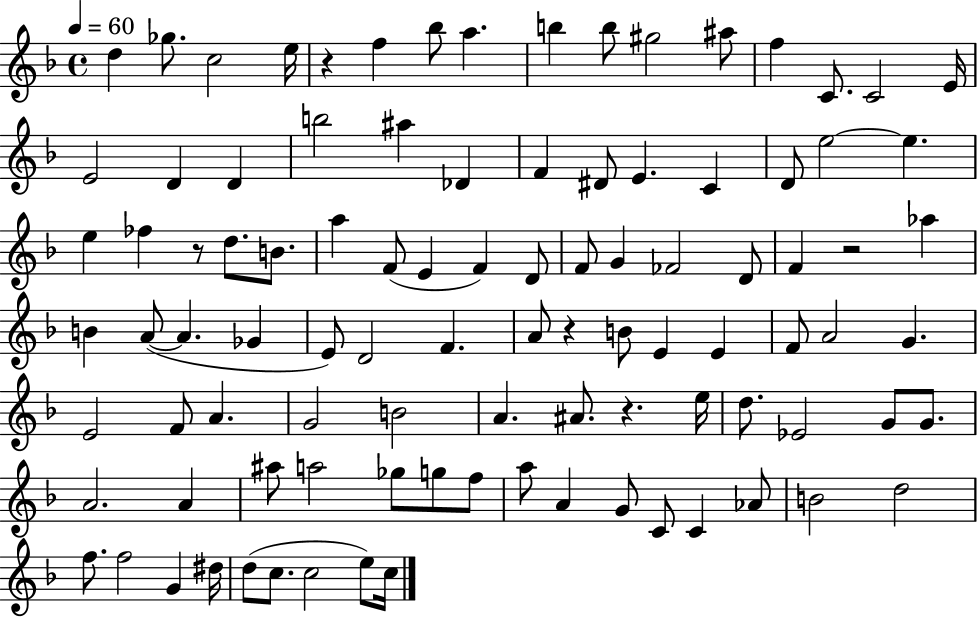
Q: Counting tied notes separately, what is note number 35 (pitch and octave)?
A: E4